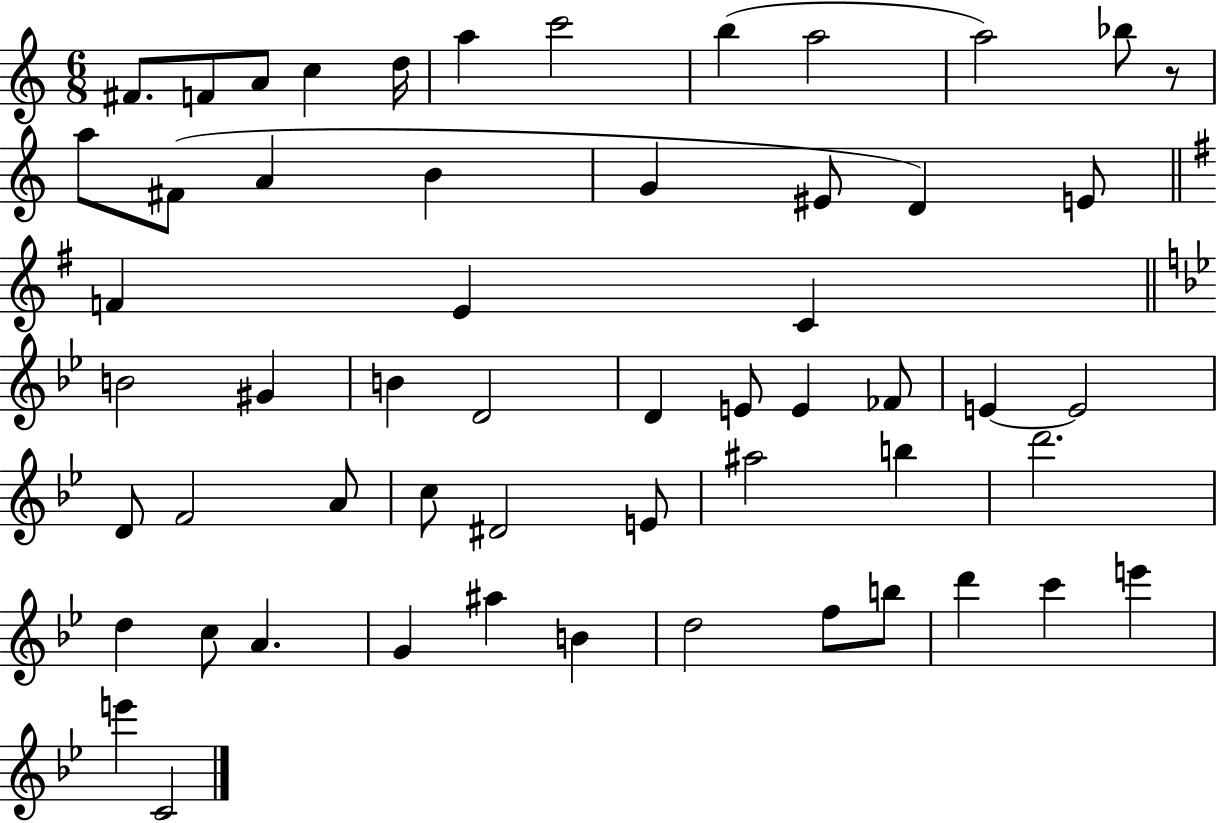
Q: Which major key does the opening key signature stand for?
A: C major